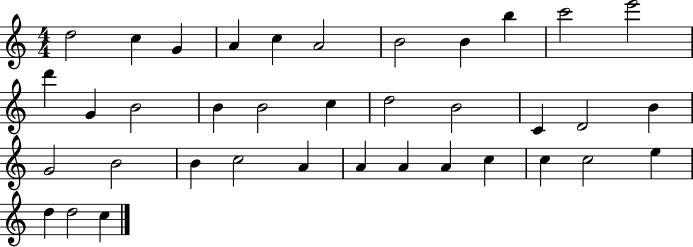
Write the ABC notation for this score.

X:1
T:
M:4/4
L:1/8
K:C
d4 c2 G2 | A2 c2 A4 | B4 B2 b2 | c'4 e'4 |
d'2 G2 B4 | B2 B4 c2 | d4 B4 | C2 D4 B2 |
G4 B4 | B2 c4 A2 | A2 A2 A2 c2 | c2 c4 e2 |
d2 d4 c2 |]